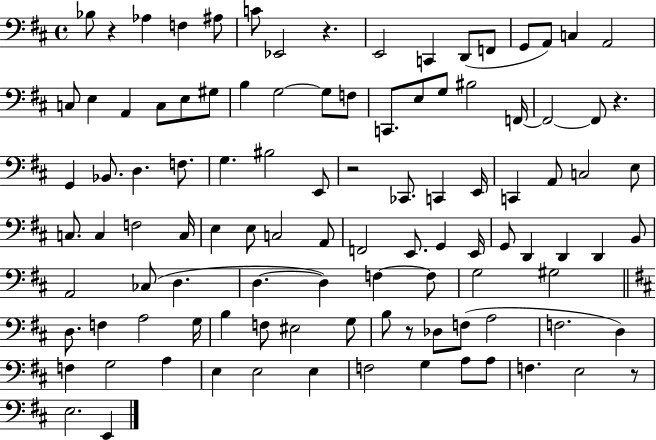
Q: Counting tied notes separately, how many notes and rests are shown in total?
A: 105